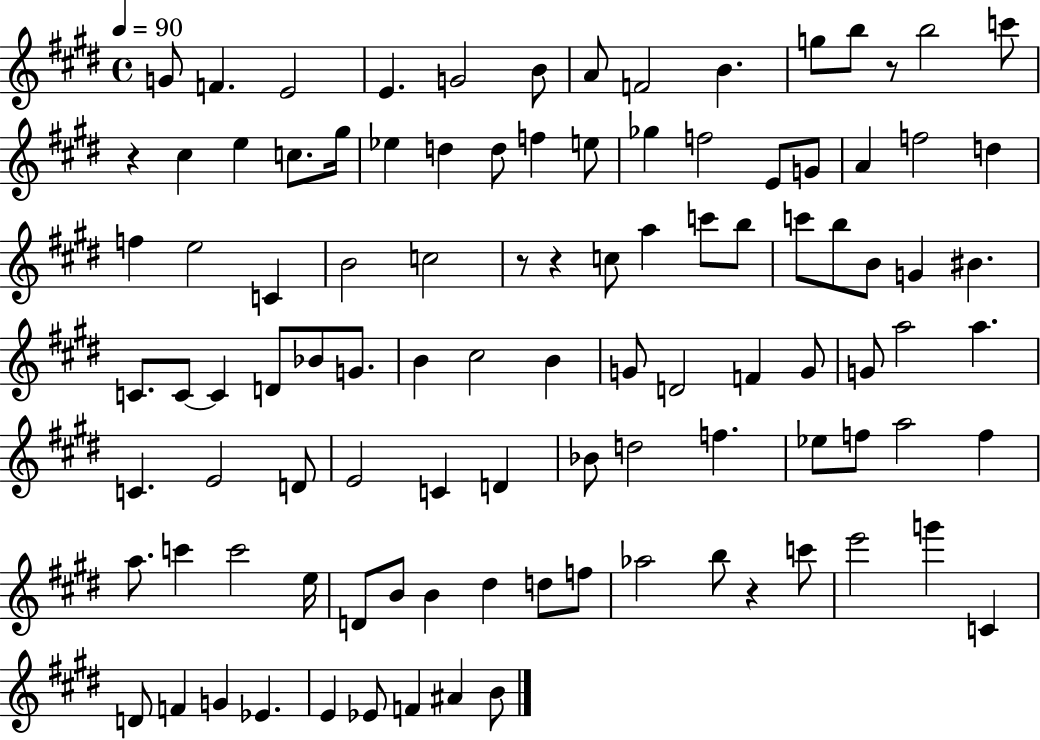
{
  \clef treble
  \time 4/4
  \defaultTimeSignature
  \key e \major
  \tempo 4 = 90
  g'8 f'4. e'2 | e'4. g'2 b'8 | a'8 f'2 b'4. | g''8 b''8 r8 b''2 c'''8 | \break r4 cis''4 e''4 c''8. gis''16 | ees''4 d''4 d''8 f''4 e''8 | ges''4 f''2 e'8 g'8 | a'4 f''2 d''4 | \break f''4 e''2 c'4 | b'2 c''2 | r8 r4 c''8 a''4 c'''8 b''8 | c'''8 b''8 b'8 g'4 bis'4. | \break c'8. c'8~ c'4 d'8 bes'8 g'8. | b'4 cis''2 b'4 | g'8 d'2 f'4 g'8 | g'8 a''2 a''4. | \break c'4. e'2 d'8 | e'2 c'4 d'4 | bes'8 d''2 f''4. | ees''8 f''8 a''2 f''4 | \break a''8. c'''4 c'''2 e''16 | d'8 b'8 b'4 dis''4 d''8 f''8 | aes''2 b''8 r4 c'''8 | e'''2 g'''4 c'4 | \break d'8 f'4 g'4 ees'4. | e'4 ees'8 f'4 ais'4 b'8 | \bar "|."
}